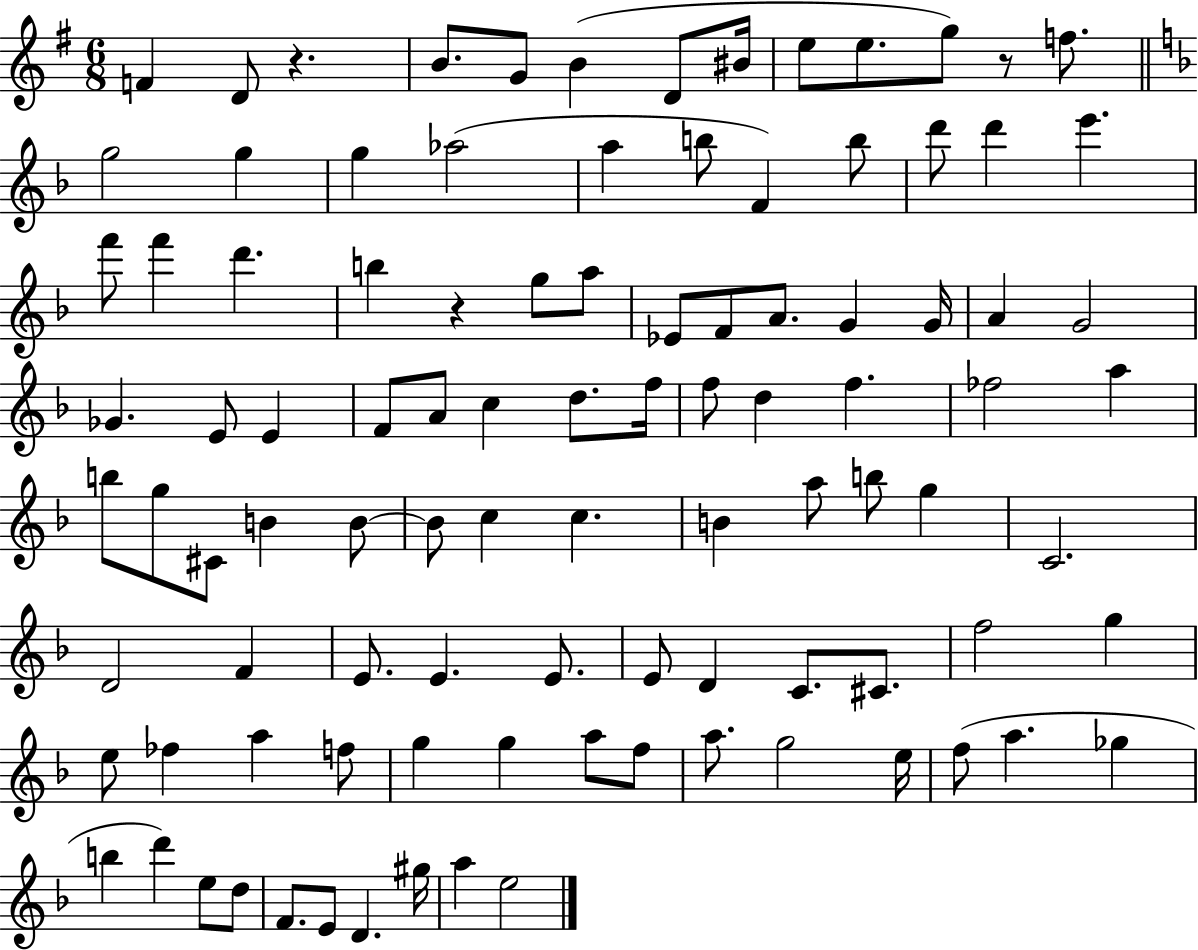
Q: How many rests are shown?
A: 3